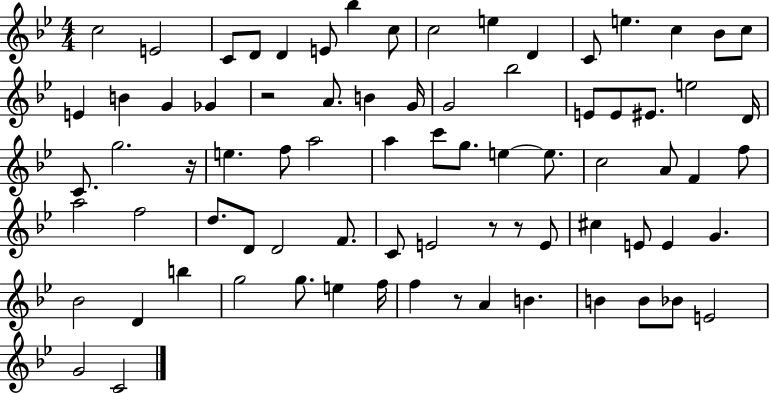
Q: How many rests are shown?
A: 5